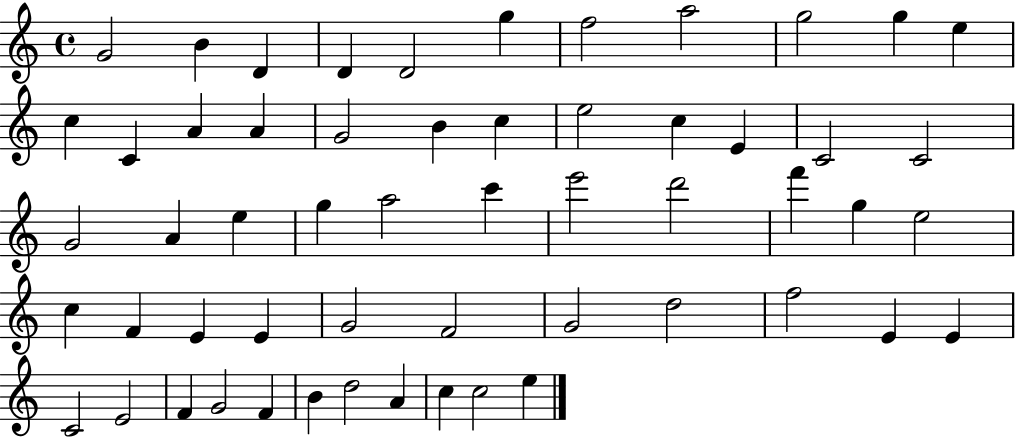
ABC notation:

X:1
T:
M:C
L:1/8
K:C
G4 B2 D2 | D2 D4 g2 | f4 a4 | g4 g2 e2 |
c2 C2 A2 A2 | G4 B2 c2 | e4 c2 E2 | C4 C4 |
G4 A2 e2 | g2 a4 c'2 | e'4 d'4 | f'2 g2 e4 |
c2 F2 E2 E2 | G4 F4 | G4 d4 | f4 E2 E2 |
C4 E4 | F2 G4 F2 | B2 d4 A2 | c2 c4 e2 |]